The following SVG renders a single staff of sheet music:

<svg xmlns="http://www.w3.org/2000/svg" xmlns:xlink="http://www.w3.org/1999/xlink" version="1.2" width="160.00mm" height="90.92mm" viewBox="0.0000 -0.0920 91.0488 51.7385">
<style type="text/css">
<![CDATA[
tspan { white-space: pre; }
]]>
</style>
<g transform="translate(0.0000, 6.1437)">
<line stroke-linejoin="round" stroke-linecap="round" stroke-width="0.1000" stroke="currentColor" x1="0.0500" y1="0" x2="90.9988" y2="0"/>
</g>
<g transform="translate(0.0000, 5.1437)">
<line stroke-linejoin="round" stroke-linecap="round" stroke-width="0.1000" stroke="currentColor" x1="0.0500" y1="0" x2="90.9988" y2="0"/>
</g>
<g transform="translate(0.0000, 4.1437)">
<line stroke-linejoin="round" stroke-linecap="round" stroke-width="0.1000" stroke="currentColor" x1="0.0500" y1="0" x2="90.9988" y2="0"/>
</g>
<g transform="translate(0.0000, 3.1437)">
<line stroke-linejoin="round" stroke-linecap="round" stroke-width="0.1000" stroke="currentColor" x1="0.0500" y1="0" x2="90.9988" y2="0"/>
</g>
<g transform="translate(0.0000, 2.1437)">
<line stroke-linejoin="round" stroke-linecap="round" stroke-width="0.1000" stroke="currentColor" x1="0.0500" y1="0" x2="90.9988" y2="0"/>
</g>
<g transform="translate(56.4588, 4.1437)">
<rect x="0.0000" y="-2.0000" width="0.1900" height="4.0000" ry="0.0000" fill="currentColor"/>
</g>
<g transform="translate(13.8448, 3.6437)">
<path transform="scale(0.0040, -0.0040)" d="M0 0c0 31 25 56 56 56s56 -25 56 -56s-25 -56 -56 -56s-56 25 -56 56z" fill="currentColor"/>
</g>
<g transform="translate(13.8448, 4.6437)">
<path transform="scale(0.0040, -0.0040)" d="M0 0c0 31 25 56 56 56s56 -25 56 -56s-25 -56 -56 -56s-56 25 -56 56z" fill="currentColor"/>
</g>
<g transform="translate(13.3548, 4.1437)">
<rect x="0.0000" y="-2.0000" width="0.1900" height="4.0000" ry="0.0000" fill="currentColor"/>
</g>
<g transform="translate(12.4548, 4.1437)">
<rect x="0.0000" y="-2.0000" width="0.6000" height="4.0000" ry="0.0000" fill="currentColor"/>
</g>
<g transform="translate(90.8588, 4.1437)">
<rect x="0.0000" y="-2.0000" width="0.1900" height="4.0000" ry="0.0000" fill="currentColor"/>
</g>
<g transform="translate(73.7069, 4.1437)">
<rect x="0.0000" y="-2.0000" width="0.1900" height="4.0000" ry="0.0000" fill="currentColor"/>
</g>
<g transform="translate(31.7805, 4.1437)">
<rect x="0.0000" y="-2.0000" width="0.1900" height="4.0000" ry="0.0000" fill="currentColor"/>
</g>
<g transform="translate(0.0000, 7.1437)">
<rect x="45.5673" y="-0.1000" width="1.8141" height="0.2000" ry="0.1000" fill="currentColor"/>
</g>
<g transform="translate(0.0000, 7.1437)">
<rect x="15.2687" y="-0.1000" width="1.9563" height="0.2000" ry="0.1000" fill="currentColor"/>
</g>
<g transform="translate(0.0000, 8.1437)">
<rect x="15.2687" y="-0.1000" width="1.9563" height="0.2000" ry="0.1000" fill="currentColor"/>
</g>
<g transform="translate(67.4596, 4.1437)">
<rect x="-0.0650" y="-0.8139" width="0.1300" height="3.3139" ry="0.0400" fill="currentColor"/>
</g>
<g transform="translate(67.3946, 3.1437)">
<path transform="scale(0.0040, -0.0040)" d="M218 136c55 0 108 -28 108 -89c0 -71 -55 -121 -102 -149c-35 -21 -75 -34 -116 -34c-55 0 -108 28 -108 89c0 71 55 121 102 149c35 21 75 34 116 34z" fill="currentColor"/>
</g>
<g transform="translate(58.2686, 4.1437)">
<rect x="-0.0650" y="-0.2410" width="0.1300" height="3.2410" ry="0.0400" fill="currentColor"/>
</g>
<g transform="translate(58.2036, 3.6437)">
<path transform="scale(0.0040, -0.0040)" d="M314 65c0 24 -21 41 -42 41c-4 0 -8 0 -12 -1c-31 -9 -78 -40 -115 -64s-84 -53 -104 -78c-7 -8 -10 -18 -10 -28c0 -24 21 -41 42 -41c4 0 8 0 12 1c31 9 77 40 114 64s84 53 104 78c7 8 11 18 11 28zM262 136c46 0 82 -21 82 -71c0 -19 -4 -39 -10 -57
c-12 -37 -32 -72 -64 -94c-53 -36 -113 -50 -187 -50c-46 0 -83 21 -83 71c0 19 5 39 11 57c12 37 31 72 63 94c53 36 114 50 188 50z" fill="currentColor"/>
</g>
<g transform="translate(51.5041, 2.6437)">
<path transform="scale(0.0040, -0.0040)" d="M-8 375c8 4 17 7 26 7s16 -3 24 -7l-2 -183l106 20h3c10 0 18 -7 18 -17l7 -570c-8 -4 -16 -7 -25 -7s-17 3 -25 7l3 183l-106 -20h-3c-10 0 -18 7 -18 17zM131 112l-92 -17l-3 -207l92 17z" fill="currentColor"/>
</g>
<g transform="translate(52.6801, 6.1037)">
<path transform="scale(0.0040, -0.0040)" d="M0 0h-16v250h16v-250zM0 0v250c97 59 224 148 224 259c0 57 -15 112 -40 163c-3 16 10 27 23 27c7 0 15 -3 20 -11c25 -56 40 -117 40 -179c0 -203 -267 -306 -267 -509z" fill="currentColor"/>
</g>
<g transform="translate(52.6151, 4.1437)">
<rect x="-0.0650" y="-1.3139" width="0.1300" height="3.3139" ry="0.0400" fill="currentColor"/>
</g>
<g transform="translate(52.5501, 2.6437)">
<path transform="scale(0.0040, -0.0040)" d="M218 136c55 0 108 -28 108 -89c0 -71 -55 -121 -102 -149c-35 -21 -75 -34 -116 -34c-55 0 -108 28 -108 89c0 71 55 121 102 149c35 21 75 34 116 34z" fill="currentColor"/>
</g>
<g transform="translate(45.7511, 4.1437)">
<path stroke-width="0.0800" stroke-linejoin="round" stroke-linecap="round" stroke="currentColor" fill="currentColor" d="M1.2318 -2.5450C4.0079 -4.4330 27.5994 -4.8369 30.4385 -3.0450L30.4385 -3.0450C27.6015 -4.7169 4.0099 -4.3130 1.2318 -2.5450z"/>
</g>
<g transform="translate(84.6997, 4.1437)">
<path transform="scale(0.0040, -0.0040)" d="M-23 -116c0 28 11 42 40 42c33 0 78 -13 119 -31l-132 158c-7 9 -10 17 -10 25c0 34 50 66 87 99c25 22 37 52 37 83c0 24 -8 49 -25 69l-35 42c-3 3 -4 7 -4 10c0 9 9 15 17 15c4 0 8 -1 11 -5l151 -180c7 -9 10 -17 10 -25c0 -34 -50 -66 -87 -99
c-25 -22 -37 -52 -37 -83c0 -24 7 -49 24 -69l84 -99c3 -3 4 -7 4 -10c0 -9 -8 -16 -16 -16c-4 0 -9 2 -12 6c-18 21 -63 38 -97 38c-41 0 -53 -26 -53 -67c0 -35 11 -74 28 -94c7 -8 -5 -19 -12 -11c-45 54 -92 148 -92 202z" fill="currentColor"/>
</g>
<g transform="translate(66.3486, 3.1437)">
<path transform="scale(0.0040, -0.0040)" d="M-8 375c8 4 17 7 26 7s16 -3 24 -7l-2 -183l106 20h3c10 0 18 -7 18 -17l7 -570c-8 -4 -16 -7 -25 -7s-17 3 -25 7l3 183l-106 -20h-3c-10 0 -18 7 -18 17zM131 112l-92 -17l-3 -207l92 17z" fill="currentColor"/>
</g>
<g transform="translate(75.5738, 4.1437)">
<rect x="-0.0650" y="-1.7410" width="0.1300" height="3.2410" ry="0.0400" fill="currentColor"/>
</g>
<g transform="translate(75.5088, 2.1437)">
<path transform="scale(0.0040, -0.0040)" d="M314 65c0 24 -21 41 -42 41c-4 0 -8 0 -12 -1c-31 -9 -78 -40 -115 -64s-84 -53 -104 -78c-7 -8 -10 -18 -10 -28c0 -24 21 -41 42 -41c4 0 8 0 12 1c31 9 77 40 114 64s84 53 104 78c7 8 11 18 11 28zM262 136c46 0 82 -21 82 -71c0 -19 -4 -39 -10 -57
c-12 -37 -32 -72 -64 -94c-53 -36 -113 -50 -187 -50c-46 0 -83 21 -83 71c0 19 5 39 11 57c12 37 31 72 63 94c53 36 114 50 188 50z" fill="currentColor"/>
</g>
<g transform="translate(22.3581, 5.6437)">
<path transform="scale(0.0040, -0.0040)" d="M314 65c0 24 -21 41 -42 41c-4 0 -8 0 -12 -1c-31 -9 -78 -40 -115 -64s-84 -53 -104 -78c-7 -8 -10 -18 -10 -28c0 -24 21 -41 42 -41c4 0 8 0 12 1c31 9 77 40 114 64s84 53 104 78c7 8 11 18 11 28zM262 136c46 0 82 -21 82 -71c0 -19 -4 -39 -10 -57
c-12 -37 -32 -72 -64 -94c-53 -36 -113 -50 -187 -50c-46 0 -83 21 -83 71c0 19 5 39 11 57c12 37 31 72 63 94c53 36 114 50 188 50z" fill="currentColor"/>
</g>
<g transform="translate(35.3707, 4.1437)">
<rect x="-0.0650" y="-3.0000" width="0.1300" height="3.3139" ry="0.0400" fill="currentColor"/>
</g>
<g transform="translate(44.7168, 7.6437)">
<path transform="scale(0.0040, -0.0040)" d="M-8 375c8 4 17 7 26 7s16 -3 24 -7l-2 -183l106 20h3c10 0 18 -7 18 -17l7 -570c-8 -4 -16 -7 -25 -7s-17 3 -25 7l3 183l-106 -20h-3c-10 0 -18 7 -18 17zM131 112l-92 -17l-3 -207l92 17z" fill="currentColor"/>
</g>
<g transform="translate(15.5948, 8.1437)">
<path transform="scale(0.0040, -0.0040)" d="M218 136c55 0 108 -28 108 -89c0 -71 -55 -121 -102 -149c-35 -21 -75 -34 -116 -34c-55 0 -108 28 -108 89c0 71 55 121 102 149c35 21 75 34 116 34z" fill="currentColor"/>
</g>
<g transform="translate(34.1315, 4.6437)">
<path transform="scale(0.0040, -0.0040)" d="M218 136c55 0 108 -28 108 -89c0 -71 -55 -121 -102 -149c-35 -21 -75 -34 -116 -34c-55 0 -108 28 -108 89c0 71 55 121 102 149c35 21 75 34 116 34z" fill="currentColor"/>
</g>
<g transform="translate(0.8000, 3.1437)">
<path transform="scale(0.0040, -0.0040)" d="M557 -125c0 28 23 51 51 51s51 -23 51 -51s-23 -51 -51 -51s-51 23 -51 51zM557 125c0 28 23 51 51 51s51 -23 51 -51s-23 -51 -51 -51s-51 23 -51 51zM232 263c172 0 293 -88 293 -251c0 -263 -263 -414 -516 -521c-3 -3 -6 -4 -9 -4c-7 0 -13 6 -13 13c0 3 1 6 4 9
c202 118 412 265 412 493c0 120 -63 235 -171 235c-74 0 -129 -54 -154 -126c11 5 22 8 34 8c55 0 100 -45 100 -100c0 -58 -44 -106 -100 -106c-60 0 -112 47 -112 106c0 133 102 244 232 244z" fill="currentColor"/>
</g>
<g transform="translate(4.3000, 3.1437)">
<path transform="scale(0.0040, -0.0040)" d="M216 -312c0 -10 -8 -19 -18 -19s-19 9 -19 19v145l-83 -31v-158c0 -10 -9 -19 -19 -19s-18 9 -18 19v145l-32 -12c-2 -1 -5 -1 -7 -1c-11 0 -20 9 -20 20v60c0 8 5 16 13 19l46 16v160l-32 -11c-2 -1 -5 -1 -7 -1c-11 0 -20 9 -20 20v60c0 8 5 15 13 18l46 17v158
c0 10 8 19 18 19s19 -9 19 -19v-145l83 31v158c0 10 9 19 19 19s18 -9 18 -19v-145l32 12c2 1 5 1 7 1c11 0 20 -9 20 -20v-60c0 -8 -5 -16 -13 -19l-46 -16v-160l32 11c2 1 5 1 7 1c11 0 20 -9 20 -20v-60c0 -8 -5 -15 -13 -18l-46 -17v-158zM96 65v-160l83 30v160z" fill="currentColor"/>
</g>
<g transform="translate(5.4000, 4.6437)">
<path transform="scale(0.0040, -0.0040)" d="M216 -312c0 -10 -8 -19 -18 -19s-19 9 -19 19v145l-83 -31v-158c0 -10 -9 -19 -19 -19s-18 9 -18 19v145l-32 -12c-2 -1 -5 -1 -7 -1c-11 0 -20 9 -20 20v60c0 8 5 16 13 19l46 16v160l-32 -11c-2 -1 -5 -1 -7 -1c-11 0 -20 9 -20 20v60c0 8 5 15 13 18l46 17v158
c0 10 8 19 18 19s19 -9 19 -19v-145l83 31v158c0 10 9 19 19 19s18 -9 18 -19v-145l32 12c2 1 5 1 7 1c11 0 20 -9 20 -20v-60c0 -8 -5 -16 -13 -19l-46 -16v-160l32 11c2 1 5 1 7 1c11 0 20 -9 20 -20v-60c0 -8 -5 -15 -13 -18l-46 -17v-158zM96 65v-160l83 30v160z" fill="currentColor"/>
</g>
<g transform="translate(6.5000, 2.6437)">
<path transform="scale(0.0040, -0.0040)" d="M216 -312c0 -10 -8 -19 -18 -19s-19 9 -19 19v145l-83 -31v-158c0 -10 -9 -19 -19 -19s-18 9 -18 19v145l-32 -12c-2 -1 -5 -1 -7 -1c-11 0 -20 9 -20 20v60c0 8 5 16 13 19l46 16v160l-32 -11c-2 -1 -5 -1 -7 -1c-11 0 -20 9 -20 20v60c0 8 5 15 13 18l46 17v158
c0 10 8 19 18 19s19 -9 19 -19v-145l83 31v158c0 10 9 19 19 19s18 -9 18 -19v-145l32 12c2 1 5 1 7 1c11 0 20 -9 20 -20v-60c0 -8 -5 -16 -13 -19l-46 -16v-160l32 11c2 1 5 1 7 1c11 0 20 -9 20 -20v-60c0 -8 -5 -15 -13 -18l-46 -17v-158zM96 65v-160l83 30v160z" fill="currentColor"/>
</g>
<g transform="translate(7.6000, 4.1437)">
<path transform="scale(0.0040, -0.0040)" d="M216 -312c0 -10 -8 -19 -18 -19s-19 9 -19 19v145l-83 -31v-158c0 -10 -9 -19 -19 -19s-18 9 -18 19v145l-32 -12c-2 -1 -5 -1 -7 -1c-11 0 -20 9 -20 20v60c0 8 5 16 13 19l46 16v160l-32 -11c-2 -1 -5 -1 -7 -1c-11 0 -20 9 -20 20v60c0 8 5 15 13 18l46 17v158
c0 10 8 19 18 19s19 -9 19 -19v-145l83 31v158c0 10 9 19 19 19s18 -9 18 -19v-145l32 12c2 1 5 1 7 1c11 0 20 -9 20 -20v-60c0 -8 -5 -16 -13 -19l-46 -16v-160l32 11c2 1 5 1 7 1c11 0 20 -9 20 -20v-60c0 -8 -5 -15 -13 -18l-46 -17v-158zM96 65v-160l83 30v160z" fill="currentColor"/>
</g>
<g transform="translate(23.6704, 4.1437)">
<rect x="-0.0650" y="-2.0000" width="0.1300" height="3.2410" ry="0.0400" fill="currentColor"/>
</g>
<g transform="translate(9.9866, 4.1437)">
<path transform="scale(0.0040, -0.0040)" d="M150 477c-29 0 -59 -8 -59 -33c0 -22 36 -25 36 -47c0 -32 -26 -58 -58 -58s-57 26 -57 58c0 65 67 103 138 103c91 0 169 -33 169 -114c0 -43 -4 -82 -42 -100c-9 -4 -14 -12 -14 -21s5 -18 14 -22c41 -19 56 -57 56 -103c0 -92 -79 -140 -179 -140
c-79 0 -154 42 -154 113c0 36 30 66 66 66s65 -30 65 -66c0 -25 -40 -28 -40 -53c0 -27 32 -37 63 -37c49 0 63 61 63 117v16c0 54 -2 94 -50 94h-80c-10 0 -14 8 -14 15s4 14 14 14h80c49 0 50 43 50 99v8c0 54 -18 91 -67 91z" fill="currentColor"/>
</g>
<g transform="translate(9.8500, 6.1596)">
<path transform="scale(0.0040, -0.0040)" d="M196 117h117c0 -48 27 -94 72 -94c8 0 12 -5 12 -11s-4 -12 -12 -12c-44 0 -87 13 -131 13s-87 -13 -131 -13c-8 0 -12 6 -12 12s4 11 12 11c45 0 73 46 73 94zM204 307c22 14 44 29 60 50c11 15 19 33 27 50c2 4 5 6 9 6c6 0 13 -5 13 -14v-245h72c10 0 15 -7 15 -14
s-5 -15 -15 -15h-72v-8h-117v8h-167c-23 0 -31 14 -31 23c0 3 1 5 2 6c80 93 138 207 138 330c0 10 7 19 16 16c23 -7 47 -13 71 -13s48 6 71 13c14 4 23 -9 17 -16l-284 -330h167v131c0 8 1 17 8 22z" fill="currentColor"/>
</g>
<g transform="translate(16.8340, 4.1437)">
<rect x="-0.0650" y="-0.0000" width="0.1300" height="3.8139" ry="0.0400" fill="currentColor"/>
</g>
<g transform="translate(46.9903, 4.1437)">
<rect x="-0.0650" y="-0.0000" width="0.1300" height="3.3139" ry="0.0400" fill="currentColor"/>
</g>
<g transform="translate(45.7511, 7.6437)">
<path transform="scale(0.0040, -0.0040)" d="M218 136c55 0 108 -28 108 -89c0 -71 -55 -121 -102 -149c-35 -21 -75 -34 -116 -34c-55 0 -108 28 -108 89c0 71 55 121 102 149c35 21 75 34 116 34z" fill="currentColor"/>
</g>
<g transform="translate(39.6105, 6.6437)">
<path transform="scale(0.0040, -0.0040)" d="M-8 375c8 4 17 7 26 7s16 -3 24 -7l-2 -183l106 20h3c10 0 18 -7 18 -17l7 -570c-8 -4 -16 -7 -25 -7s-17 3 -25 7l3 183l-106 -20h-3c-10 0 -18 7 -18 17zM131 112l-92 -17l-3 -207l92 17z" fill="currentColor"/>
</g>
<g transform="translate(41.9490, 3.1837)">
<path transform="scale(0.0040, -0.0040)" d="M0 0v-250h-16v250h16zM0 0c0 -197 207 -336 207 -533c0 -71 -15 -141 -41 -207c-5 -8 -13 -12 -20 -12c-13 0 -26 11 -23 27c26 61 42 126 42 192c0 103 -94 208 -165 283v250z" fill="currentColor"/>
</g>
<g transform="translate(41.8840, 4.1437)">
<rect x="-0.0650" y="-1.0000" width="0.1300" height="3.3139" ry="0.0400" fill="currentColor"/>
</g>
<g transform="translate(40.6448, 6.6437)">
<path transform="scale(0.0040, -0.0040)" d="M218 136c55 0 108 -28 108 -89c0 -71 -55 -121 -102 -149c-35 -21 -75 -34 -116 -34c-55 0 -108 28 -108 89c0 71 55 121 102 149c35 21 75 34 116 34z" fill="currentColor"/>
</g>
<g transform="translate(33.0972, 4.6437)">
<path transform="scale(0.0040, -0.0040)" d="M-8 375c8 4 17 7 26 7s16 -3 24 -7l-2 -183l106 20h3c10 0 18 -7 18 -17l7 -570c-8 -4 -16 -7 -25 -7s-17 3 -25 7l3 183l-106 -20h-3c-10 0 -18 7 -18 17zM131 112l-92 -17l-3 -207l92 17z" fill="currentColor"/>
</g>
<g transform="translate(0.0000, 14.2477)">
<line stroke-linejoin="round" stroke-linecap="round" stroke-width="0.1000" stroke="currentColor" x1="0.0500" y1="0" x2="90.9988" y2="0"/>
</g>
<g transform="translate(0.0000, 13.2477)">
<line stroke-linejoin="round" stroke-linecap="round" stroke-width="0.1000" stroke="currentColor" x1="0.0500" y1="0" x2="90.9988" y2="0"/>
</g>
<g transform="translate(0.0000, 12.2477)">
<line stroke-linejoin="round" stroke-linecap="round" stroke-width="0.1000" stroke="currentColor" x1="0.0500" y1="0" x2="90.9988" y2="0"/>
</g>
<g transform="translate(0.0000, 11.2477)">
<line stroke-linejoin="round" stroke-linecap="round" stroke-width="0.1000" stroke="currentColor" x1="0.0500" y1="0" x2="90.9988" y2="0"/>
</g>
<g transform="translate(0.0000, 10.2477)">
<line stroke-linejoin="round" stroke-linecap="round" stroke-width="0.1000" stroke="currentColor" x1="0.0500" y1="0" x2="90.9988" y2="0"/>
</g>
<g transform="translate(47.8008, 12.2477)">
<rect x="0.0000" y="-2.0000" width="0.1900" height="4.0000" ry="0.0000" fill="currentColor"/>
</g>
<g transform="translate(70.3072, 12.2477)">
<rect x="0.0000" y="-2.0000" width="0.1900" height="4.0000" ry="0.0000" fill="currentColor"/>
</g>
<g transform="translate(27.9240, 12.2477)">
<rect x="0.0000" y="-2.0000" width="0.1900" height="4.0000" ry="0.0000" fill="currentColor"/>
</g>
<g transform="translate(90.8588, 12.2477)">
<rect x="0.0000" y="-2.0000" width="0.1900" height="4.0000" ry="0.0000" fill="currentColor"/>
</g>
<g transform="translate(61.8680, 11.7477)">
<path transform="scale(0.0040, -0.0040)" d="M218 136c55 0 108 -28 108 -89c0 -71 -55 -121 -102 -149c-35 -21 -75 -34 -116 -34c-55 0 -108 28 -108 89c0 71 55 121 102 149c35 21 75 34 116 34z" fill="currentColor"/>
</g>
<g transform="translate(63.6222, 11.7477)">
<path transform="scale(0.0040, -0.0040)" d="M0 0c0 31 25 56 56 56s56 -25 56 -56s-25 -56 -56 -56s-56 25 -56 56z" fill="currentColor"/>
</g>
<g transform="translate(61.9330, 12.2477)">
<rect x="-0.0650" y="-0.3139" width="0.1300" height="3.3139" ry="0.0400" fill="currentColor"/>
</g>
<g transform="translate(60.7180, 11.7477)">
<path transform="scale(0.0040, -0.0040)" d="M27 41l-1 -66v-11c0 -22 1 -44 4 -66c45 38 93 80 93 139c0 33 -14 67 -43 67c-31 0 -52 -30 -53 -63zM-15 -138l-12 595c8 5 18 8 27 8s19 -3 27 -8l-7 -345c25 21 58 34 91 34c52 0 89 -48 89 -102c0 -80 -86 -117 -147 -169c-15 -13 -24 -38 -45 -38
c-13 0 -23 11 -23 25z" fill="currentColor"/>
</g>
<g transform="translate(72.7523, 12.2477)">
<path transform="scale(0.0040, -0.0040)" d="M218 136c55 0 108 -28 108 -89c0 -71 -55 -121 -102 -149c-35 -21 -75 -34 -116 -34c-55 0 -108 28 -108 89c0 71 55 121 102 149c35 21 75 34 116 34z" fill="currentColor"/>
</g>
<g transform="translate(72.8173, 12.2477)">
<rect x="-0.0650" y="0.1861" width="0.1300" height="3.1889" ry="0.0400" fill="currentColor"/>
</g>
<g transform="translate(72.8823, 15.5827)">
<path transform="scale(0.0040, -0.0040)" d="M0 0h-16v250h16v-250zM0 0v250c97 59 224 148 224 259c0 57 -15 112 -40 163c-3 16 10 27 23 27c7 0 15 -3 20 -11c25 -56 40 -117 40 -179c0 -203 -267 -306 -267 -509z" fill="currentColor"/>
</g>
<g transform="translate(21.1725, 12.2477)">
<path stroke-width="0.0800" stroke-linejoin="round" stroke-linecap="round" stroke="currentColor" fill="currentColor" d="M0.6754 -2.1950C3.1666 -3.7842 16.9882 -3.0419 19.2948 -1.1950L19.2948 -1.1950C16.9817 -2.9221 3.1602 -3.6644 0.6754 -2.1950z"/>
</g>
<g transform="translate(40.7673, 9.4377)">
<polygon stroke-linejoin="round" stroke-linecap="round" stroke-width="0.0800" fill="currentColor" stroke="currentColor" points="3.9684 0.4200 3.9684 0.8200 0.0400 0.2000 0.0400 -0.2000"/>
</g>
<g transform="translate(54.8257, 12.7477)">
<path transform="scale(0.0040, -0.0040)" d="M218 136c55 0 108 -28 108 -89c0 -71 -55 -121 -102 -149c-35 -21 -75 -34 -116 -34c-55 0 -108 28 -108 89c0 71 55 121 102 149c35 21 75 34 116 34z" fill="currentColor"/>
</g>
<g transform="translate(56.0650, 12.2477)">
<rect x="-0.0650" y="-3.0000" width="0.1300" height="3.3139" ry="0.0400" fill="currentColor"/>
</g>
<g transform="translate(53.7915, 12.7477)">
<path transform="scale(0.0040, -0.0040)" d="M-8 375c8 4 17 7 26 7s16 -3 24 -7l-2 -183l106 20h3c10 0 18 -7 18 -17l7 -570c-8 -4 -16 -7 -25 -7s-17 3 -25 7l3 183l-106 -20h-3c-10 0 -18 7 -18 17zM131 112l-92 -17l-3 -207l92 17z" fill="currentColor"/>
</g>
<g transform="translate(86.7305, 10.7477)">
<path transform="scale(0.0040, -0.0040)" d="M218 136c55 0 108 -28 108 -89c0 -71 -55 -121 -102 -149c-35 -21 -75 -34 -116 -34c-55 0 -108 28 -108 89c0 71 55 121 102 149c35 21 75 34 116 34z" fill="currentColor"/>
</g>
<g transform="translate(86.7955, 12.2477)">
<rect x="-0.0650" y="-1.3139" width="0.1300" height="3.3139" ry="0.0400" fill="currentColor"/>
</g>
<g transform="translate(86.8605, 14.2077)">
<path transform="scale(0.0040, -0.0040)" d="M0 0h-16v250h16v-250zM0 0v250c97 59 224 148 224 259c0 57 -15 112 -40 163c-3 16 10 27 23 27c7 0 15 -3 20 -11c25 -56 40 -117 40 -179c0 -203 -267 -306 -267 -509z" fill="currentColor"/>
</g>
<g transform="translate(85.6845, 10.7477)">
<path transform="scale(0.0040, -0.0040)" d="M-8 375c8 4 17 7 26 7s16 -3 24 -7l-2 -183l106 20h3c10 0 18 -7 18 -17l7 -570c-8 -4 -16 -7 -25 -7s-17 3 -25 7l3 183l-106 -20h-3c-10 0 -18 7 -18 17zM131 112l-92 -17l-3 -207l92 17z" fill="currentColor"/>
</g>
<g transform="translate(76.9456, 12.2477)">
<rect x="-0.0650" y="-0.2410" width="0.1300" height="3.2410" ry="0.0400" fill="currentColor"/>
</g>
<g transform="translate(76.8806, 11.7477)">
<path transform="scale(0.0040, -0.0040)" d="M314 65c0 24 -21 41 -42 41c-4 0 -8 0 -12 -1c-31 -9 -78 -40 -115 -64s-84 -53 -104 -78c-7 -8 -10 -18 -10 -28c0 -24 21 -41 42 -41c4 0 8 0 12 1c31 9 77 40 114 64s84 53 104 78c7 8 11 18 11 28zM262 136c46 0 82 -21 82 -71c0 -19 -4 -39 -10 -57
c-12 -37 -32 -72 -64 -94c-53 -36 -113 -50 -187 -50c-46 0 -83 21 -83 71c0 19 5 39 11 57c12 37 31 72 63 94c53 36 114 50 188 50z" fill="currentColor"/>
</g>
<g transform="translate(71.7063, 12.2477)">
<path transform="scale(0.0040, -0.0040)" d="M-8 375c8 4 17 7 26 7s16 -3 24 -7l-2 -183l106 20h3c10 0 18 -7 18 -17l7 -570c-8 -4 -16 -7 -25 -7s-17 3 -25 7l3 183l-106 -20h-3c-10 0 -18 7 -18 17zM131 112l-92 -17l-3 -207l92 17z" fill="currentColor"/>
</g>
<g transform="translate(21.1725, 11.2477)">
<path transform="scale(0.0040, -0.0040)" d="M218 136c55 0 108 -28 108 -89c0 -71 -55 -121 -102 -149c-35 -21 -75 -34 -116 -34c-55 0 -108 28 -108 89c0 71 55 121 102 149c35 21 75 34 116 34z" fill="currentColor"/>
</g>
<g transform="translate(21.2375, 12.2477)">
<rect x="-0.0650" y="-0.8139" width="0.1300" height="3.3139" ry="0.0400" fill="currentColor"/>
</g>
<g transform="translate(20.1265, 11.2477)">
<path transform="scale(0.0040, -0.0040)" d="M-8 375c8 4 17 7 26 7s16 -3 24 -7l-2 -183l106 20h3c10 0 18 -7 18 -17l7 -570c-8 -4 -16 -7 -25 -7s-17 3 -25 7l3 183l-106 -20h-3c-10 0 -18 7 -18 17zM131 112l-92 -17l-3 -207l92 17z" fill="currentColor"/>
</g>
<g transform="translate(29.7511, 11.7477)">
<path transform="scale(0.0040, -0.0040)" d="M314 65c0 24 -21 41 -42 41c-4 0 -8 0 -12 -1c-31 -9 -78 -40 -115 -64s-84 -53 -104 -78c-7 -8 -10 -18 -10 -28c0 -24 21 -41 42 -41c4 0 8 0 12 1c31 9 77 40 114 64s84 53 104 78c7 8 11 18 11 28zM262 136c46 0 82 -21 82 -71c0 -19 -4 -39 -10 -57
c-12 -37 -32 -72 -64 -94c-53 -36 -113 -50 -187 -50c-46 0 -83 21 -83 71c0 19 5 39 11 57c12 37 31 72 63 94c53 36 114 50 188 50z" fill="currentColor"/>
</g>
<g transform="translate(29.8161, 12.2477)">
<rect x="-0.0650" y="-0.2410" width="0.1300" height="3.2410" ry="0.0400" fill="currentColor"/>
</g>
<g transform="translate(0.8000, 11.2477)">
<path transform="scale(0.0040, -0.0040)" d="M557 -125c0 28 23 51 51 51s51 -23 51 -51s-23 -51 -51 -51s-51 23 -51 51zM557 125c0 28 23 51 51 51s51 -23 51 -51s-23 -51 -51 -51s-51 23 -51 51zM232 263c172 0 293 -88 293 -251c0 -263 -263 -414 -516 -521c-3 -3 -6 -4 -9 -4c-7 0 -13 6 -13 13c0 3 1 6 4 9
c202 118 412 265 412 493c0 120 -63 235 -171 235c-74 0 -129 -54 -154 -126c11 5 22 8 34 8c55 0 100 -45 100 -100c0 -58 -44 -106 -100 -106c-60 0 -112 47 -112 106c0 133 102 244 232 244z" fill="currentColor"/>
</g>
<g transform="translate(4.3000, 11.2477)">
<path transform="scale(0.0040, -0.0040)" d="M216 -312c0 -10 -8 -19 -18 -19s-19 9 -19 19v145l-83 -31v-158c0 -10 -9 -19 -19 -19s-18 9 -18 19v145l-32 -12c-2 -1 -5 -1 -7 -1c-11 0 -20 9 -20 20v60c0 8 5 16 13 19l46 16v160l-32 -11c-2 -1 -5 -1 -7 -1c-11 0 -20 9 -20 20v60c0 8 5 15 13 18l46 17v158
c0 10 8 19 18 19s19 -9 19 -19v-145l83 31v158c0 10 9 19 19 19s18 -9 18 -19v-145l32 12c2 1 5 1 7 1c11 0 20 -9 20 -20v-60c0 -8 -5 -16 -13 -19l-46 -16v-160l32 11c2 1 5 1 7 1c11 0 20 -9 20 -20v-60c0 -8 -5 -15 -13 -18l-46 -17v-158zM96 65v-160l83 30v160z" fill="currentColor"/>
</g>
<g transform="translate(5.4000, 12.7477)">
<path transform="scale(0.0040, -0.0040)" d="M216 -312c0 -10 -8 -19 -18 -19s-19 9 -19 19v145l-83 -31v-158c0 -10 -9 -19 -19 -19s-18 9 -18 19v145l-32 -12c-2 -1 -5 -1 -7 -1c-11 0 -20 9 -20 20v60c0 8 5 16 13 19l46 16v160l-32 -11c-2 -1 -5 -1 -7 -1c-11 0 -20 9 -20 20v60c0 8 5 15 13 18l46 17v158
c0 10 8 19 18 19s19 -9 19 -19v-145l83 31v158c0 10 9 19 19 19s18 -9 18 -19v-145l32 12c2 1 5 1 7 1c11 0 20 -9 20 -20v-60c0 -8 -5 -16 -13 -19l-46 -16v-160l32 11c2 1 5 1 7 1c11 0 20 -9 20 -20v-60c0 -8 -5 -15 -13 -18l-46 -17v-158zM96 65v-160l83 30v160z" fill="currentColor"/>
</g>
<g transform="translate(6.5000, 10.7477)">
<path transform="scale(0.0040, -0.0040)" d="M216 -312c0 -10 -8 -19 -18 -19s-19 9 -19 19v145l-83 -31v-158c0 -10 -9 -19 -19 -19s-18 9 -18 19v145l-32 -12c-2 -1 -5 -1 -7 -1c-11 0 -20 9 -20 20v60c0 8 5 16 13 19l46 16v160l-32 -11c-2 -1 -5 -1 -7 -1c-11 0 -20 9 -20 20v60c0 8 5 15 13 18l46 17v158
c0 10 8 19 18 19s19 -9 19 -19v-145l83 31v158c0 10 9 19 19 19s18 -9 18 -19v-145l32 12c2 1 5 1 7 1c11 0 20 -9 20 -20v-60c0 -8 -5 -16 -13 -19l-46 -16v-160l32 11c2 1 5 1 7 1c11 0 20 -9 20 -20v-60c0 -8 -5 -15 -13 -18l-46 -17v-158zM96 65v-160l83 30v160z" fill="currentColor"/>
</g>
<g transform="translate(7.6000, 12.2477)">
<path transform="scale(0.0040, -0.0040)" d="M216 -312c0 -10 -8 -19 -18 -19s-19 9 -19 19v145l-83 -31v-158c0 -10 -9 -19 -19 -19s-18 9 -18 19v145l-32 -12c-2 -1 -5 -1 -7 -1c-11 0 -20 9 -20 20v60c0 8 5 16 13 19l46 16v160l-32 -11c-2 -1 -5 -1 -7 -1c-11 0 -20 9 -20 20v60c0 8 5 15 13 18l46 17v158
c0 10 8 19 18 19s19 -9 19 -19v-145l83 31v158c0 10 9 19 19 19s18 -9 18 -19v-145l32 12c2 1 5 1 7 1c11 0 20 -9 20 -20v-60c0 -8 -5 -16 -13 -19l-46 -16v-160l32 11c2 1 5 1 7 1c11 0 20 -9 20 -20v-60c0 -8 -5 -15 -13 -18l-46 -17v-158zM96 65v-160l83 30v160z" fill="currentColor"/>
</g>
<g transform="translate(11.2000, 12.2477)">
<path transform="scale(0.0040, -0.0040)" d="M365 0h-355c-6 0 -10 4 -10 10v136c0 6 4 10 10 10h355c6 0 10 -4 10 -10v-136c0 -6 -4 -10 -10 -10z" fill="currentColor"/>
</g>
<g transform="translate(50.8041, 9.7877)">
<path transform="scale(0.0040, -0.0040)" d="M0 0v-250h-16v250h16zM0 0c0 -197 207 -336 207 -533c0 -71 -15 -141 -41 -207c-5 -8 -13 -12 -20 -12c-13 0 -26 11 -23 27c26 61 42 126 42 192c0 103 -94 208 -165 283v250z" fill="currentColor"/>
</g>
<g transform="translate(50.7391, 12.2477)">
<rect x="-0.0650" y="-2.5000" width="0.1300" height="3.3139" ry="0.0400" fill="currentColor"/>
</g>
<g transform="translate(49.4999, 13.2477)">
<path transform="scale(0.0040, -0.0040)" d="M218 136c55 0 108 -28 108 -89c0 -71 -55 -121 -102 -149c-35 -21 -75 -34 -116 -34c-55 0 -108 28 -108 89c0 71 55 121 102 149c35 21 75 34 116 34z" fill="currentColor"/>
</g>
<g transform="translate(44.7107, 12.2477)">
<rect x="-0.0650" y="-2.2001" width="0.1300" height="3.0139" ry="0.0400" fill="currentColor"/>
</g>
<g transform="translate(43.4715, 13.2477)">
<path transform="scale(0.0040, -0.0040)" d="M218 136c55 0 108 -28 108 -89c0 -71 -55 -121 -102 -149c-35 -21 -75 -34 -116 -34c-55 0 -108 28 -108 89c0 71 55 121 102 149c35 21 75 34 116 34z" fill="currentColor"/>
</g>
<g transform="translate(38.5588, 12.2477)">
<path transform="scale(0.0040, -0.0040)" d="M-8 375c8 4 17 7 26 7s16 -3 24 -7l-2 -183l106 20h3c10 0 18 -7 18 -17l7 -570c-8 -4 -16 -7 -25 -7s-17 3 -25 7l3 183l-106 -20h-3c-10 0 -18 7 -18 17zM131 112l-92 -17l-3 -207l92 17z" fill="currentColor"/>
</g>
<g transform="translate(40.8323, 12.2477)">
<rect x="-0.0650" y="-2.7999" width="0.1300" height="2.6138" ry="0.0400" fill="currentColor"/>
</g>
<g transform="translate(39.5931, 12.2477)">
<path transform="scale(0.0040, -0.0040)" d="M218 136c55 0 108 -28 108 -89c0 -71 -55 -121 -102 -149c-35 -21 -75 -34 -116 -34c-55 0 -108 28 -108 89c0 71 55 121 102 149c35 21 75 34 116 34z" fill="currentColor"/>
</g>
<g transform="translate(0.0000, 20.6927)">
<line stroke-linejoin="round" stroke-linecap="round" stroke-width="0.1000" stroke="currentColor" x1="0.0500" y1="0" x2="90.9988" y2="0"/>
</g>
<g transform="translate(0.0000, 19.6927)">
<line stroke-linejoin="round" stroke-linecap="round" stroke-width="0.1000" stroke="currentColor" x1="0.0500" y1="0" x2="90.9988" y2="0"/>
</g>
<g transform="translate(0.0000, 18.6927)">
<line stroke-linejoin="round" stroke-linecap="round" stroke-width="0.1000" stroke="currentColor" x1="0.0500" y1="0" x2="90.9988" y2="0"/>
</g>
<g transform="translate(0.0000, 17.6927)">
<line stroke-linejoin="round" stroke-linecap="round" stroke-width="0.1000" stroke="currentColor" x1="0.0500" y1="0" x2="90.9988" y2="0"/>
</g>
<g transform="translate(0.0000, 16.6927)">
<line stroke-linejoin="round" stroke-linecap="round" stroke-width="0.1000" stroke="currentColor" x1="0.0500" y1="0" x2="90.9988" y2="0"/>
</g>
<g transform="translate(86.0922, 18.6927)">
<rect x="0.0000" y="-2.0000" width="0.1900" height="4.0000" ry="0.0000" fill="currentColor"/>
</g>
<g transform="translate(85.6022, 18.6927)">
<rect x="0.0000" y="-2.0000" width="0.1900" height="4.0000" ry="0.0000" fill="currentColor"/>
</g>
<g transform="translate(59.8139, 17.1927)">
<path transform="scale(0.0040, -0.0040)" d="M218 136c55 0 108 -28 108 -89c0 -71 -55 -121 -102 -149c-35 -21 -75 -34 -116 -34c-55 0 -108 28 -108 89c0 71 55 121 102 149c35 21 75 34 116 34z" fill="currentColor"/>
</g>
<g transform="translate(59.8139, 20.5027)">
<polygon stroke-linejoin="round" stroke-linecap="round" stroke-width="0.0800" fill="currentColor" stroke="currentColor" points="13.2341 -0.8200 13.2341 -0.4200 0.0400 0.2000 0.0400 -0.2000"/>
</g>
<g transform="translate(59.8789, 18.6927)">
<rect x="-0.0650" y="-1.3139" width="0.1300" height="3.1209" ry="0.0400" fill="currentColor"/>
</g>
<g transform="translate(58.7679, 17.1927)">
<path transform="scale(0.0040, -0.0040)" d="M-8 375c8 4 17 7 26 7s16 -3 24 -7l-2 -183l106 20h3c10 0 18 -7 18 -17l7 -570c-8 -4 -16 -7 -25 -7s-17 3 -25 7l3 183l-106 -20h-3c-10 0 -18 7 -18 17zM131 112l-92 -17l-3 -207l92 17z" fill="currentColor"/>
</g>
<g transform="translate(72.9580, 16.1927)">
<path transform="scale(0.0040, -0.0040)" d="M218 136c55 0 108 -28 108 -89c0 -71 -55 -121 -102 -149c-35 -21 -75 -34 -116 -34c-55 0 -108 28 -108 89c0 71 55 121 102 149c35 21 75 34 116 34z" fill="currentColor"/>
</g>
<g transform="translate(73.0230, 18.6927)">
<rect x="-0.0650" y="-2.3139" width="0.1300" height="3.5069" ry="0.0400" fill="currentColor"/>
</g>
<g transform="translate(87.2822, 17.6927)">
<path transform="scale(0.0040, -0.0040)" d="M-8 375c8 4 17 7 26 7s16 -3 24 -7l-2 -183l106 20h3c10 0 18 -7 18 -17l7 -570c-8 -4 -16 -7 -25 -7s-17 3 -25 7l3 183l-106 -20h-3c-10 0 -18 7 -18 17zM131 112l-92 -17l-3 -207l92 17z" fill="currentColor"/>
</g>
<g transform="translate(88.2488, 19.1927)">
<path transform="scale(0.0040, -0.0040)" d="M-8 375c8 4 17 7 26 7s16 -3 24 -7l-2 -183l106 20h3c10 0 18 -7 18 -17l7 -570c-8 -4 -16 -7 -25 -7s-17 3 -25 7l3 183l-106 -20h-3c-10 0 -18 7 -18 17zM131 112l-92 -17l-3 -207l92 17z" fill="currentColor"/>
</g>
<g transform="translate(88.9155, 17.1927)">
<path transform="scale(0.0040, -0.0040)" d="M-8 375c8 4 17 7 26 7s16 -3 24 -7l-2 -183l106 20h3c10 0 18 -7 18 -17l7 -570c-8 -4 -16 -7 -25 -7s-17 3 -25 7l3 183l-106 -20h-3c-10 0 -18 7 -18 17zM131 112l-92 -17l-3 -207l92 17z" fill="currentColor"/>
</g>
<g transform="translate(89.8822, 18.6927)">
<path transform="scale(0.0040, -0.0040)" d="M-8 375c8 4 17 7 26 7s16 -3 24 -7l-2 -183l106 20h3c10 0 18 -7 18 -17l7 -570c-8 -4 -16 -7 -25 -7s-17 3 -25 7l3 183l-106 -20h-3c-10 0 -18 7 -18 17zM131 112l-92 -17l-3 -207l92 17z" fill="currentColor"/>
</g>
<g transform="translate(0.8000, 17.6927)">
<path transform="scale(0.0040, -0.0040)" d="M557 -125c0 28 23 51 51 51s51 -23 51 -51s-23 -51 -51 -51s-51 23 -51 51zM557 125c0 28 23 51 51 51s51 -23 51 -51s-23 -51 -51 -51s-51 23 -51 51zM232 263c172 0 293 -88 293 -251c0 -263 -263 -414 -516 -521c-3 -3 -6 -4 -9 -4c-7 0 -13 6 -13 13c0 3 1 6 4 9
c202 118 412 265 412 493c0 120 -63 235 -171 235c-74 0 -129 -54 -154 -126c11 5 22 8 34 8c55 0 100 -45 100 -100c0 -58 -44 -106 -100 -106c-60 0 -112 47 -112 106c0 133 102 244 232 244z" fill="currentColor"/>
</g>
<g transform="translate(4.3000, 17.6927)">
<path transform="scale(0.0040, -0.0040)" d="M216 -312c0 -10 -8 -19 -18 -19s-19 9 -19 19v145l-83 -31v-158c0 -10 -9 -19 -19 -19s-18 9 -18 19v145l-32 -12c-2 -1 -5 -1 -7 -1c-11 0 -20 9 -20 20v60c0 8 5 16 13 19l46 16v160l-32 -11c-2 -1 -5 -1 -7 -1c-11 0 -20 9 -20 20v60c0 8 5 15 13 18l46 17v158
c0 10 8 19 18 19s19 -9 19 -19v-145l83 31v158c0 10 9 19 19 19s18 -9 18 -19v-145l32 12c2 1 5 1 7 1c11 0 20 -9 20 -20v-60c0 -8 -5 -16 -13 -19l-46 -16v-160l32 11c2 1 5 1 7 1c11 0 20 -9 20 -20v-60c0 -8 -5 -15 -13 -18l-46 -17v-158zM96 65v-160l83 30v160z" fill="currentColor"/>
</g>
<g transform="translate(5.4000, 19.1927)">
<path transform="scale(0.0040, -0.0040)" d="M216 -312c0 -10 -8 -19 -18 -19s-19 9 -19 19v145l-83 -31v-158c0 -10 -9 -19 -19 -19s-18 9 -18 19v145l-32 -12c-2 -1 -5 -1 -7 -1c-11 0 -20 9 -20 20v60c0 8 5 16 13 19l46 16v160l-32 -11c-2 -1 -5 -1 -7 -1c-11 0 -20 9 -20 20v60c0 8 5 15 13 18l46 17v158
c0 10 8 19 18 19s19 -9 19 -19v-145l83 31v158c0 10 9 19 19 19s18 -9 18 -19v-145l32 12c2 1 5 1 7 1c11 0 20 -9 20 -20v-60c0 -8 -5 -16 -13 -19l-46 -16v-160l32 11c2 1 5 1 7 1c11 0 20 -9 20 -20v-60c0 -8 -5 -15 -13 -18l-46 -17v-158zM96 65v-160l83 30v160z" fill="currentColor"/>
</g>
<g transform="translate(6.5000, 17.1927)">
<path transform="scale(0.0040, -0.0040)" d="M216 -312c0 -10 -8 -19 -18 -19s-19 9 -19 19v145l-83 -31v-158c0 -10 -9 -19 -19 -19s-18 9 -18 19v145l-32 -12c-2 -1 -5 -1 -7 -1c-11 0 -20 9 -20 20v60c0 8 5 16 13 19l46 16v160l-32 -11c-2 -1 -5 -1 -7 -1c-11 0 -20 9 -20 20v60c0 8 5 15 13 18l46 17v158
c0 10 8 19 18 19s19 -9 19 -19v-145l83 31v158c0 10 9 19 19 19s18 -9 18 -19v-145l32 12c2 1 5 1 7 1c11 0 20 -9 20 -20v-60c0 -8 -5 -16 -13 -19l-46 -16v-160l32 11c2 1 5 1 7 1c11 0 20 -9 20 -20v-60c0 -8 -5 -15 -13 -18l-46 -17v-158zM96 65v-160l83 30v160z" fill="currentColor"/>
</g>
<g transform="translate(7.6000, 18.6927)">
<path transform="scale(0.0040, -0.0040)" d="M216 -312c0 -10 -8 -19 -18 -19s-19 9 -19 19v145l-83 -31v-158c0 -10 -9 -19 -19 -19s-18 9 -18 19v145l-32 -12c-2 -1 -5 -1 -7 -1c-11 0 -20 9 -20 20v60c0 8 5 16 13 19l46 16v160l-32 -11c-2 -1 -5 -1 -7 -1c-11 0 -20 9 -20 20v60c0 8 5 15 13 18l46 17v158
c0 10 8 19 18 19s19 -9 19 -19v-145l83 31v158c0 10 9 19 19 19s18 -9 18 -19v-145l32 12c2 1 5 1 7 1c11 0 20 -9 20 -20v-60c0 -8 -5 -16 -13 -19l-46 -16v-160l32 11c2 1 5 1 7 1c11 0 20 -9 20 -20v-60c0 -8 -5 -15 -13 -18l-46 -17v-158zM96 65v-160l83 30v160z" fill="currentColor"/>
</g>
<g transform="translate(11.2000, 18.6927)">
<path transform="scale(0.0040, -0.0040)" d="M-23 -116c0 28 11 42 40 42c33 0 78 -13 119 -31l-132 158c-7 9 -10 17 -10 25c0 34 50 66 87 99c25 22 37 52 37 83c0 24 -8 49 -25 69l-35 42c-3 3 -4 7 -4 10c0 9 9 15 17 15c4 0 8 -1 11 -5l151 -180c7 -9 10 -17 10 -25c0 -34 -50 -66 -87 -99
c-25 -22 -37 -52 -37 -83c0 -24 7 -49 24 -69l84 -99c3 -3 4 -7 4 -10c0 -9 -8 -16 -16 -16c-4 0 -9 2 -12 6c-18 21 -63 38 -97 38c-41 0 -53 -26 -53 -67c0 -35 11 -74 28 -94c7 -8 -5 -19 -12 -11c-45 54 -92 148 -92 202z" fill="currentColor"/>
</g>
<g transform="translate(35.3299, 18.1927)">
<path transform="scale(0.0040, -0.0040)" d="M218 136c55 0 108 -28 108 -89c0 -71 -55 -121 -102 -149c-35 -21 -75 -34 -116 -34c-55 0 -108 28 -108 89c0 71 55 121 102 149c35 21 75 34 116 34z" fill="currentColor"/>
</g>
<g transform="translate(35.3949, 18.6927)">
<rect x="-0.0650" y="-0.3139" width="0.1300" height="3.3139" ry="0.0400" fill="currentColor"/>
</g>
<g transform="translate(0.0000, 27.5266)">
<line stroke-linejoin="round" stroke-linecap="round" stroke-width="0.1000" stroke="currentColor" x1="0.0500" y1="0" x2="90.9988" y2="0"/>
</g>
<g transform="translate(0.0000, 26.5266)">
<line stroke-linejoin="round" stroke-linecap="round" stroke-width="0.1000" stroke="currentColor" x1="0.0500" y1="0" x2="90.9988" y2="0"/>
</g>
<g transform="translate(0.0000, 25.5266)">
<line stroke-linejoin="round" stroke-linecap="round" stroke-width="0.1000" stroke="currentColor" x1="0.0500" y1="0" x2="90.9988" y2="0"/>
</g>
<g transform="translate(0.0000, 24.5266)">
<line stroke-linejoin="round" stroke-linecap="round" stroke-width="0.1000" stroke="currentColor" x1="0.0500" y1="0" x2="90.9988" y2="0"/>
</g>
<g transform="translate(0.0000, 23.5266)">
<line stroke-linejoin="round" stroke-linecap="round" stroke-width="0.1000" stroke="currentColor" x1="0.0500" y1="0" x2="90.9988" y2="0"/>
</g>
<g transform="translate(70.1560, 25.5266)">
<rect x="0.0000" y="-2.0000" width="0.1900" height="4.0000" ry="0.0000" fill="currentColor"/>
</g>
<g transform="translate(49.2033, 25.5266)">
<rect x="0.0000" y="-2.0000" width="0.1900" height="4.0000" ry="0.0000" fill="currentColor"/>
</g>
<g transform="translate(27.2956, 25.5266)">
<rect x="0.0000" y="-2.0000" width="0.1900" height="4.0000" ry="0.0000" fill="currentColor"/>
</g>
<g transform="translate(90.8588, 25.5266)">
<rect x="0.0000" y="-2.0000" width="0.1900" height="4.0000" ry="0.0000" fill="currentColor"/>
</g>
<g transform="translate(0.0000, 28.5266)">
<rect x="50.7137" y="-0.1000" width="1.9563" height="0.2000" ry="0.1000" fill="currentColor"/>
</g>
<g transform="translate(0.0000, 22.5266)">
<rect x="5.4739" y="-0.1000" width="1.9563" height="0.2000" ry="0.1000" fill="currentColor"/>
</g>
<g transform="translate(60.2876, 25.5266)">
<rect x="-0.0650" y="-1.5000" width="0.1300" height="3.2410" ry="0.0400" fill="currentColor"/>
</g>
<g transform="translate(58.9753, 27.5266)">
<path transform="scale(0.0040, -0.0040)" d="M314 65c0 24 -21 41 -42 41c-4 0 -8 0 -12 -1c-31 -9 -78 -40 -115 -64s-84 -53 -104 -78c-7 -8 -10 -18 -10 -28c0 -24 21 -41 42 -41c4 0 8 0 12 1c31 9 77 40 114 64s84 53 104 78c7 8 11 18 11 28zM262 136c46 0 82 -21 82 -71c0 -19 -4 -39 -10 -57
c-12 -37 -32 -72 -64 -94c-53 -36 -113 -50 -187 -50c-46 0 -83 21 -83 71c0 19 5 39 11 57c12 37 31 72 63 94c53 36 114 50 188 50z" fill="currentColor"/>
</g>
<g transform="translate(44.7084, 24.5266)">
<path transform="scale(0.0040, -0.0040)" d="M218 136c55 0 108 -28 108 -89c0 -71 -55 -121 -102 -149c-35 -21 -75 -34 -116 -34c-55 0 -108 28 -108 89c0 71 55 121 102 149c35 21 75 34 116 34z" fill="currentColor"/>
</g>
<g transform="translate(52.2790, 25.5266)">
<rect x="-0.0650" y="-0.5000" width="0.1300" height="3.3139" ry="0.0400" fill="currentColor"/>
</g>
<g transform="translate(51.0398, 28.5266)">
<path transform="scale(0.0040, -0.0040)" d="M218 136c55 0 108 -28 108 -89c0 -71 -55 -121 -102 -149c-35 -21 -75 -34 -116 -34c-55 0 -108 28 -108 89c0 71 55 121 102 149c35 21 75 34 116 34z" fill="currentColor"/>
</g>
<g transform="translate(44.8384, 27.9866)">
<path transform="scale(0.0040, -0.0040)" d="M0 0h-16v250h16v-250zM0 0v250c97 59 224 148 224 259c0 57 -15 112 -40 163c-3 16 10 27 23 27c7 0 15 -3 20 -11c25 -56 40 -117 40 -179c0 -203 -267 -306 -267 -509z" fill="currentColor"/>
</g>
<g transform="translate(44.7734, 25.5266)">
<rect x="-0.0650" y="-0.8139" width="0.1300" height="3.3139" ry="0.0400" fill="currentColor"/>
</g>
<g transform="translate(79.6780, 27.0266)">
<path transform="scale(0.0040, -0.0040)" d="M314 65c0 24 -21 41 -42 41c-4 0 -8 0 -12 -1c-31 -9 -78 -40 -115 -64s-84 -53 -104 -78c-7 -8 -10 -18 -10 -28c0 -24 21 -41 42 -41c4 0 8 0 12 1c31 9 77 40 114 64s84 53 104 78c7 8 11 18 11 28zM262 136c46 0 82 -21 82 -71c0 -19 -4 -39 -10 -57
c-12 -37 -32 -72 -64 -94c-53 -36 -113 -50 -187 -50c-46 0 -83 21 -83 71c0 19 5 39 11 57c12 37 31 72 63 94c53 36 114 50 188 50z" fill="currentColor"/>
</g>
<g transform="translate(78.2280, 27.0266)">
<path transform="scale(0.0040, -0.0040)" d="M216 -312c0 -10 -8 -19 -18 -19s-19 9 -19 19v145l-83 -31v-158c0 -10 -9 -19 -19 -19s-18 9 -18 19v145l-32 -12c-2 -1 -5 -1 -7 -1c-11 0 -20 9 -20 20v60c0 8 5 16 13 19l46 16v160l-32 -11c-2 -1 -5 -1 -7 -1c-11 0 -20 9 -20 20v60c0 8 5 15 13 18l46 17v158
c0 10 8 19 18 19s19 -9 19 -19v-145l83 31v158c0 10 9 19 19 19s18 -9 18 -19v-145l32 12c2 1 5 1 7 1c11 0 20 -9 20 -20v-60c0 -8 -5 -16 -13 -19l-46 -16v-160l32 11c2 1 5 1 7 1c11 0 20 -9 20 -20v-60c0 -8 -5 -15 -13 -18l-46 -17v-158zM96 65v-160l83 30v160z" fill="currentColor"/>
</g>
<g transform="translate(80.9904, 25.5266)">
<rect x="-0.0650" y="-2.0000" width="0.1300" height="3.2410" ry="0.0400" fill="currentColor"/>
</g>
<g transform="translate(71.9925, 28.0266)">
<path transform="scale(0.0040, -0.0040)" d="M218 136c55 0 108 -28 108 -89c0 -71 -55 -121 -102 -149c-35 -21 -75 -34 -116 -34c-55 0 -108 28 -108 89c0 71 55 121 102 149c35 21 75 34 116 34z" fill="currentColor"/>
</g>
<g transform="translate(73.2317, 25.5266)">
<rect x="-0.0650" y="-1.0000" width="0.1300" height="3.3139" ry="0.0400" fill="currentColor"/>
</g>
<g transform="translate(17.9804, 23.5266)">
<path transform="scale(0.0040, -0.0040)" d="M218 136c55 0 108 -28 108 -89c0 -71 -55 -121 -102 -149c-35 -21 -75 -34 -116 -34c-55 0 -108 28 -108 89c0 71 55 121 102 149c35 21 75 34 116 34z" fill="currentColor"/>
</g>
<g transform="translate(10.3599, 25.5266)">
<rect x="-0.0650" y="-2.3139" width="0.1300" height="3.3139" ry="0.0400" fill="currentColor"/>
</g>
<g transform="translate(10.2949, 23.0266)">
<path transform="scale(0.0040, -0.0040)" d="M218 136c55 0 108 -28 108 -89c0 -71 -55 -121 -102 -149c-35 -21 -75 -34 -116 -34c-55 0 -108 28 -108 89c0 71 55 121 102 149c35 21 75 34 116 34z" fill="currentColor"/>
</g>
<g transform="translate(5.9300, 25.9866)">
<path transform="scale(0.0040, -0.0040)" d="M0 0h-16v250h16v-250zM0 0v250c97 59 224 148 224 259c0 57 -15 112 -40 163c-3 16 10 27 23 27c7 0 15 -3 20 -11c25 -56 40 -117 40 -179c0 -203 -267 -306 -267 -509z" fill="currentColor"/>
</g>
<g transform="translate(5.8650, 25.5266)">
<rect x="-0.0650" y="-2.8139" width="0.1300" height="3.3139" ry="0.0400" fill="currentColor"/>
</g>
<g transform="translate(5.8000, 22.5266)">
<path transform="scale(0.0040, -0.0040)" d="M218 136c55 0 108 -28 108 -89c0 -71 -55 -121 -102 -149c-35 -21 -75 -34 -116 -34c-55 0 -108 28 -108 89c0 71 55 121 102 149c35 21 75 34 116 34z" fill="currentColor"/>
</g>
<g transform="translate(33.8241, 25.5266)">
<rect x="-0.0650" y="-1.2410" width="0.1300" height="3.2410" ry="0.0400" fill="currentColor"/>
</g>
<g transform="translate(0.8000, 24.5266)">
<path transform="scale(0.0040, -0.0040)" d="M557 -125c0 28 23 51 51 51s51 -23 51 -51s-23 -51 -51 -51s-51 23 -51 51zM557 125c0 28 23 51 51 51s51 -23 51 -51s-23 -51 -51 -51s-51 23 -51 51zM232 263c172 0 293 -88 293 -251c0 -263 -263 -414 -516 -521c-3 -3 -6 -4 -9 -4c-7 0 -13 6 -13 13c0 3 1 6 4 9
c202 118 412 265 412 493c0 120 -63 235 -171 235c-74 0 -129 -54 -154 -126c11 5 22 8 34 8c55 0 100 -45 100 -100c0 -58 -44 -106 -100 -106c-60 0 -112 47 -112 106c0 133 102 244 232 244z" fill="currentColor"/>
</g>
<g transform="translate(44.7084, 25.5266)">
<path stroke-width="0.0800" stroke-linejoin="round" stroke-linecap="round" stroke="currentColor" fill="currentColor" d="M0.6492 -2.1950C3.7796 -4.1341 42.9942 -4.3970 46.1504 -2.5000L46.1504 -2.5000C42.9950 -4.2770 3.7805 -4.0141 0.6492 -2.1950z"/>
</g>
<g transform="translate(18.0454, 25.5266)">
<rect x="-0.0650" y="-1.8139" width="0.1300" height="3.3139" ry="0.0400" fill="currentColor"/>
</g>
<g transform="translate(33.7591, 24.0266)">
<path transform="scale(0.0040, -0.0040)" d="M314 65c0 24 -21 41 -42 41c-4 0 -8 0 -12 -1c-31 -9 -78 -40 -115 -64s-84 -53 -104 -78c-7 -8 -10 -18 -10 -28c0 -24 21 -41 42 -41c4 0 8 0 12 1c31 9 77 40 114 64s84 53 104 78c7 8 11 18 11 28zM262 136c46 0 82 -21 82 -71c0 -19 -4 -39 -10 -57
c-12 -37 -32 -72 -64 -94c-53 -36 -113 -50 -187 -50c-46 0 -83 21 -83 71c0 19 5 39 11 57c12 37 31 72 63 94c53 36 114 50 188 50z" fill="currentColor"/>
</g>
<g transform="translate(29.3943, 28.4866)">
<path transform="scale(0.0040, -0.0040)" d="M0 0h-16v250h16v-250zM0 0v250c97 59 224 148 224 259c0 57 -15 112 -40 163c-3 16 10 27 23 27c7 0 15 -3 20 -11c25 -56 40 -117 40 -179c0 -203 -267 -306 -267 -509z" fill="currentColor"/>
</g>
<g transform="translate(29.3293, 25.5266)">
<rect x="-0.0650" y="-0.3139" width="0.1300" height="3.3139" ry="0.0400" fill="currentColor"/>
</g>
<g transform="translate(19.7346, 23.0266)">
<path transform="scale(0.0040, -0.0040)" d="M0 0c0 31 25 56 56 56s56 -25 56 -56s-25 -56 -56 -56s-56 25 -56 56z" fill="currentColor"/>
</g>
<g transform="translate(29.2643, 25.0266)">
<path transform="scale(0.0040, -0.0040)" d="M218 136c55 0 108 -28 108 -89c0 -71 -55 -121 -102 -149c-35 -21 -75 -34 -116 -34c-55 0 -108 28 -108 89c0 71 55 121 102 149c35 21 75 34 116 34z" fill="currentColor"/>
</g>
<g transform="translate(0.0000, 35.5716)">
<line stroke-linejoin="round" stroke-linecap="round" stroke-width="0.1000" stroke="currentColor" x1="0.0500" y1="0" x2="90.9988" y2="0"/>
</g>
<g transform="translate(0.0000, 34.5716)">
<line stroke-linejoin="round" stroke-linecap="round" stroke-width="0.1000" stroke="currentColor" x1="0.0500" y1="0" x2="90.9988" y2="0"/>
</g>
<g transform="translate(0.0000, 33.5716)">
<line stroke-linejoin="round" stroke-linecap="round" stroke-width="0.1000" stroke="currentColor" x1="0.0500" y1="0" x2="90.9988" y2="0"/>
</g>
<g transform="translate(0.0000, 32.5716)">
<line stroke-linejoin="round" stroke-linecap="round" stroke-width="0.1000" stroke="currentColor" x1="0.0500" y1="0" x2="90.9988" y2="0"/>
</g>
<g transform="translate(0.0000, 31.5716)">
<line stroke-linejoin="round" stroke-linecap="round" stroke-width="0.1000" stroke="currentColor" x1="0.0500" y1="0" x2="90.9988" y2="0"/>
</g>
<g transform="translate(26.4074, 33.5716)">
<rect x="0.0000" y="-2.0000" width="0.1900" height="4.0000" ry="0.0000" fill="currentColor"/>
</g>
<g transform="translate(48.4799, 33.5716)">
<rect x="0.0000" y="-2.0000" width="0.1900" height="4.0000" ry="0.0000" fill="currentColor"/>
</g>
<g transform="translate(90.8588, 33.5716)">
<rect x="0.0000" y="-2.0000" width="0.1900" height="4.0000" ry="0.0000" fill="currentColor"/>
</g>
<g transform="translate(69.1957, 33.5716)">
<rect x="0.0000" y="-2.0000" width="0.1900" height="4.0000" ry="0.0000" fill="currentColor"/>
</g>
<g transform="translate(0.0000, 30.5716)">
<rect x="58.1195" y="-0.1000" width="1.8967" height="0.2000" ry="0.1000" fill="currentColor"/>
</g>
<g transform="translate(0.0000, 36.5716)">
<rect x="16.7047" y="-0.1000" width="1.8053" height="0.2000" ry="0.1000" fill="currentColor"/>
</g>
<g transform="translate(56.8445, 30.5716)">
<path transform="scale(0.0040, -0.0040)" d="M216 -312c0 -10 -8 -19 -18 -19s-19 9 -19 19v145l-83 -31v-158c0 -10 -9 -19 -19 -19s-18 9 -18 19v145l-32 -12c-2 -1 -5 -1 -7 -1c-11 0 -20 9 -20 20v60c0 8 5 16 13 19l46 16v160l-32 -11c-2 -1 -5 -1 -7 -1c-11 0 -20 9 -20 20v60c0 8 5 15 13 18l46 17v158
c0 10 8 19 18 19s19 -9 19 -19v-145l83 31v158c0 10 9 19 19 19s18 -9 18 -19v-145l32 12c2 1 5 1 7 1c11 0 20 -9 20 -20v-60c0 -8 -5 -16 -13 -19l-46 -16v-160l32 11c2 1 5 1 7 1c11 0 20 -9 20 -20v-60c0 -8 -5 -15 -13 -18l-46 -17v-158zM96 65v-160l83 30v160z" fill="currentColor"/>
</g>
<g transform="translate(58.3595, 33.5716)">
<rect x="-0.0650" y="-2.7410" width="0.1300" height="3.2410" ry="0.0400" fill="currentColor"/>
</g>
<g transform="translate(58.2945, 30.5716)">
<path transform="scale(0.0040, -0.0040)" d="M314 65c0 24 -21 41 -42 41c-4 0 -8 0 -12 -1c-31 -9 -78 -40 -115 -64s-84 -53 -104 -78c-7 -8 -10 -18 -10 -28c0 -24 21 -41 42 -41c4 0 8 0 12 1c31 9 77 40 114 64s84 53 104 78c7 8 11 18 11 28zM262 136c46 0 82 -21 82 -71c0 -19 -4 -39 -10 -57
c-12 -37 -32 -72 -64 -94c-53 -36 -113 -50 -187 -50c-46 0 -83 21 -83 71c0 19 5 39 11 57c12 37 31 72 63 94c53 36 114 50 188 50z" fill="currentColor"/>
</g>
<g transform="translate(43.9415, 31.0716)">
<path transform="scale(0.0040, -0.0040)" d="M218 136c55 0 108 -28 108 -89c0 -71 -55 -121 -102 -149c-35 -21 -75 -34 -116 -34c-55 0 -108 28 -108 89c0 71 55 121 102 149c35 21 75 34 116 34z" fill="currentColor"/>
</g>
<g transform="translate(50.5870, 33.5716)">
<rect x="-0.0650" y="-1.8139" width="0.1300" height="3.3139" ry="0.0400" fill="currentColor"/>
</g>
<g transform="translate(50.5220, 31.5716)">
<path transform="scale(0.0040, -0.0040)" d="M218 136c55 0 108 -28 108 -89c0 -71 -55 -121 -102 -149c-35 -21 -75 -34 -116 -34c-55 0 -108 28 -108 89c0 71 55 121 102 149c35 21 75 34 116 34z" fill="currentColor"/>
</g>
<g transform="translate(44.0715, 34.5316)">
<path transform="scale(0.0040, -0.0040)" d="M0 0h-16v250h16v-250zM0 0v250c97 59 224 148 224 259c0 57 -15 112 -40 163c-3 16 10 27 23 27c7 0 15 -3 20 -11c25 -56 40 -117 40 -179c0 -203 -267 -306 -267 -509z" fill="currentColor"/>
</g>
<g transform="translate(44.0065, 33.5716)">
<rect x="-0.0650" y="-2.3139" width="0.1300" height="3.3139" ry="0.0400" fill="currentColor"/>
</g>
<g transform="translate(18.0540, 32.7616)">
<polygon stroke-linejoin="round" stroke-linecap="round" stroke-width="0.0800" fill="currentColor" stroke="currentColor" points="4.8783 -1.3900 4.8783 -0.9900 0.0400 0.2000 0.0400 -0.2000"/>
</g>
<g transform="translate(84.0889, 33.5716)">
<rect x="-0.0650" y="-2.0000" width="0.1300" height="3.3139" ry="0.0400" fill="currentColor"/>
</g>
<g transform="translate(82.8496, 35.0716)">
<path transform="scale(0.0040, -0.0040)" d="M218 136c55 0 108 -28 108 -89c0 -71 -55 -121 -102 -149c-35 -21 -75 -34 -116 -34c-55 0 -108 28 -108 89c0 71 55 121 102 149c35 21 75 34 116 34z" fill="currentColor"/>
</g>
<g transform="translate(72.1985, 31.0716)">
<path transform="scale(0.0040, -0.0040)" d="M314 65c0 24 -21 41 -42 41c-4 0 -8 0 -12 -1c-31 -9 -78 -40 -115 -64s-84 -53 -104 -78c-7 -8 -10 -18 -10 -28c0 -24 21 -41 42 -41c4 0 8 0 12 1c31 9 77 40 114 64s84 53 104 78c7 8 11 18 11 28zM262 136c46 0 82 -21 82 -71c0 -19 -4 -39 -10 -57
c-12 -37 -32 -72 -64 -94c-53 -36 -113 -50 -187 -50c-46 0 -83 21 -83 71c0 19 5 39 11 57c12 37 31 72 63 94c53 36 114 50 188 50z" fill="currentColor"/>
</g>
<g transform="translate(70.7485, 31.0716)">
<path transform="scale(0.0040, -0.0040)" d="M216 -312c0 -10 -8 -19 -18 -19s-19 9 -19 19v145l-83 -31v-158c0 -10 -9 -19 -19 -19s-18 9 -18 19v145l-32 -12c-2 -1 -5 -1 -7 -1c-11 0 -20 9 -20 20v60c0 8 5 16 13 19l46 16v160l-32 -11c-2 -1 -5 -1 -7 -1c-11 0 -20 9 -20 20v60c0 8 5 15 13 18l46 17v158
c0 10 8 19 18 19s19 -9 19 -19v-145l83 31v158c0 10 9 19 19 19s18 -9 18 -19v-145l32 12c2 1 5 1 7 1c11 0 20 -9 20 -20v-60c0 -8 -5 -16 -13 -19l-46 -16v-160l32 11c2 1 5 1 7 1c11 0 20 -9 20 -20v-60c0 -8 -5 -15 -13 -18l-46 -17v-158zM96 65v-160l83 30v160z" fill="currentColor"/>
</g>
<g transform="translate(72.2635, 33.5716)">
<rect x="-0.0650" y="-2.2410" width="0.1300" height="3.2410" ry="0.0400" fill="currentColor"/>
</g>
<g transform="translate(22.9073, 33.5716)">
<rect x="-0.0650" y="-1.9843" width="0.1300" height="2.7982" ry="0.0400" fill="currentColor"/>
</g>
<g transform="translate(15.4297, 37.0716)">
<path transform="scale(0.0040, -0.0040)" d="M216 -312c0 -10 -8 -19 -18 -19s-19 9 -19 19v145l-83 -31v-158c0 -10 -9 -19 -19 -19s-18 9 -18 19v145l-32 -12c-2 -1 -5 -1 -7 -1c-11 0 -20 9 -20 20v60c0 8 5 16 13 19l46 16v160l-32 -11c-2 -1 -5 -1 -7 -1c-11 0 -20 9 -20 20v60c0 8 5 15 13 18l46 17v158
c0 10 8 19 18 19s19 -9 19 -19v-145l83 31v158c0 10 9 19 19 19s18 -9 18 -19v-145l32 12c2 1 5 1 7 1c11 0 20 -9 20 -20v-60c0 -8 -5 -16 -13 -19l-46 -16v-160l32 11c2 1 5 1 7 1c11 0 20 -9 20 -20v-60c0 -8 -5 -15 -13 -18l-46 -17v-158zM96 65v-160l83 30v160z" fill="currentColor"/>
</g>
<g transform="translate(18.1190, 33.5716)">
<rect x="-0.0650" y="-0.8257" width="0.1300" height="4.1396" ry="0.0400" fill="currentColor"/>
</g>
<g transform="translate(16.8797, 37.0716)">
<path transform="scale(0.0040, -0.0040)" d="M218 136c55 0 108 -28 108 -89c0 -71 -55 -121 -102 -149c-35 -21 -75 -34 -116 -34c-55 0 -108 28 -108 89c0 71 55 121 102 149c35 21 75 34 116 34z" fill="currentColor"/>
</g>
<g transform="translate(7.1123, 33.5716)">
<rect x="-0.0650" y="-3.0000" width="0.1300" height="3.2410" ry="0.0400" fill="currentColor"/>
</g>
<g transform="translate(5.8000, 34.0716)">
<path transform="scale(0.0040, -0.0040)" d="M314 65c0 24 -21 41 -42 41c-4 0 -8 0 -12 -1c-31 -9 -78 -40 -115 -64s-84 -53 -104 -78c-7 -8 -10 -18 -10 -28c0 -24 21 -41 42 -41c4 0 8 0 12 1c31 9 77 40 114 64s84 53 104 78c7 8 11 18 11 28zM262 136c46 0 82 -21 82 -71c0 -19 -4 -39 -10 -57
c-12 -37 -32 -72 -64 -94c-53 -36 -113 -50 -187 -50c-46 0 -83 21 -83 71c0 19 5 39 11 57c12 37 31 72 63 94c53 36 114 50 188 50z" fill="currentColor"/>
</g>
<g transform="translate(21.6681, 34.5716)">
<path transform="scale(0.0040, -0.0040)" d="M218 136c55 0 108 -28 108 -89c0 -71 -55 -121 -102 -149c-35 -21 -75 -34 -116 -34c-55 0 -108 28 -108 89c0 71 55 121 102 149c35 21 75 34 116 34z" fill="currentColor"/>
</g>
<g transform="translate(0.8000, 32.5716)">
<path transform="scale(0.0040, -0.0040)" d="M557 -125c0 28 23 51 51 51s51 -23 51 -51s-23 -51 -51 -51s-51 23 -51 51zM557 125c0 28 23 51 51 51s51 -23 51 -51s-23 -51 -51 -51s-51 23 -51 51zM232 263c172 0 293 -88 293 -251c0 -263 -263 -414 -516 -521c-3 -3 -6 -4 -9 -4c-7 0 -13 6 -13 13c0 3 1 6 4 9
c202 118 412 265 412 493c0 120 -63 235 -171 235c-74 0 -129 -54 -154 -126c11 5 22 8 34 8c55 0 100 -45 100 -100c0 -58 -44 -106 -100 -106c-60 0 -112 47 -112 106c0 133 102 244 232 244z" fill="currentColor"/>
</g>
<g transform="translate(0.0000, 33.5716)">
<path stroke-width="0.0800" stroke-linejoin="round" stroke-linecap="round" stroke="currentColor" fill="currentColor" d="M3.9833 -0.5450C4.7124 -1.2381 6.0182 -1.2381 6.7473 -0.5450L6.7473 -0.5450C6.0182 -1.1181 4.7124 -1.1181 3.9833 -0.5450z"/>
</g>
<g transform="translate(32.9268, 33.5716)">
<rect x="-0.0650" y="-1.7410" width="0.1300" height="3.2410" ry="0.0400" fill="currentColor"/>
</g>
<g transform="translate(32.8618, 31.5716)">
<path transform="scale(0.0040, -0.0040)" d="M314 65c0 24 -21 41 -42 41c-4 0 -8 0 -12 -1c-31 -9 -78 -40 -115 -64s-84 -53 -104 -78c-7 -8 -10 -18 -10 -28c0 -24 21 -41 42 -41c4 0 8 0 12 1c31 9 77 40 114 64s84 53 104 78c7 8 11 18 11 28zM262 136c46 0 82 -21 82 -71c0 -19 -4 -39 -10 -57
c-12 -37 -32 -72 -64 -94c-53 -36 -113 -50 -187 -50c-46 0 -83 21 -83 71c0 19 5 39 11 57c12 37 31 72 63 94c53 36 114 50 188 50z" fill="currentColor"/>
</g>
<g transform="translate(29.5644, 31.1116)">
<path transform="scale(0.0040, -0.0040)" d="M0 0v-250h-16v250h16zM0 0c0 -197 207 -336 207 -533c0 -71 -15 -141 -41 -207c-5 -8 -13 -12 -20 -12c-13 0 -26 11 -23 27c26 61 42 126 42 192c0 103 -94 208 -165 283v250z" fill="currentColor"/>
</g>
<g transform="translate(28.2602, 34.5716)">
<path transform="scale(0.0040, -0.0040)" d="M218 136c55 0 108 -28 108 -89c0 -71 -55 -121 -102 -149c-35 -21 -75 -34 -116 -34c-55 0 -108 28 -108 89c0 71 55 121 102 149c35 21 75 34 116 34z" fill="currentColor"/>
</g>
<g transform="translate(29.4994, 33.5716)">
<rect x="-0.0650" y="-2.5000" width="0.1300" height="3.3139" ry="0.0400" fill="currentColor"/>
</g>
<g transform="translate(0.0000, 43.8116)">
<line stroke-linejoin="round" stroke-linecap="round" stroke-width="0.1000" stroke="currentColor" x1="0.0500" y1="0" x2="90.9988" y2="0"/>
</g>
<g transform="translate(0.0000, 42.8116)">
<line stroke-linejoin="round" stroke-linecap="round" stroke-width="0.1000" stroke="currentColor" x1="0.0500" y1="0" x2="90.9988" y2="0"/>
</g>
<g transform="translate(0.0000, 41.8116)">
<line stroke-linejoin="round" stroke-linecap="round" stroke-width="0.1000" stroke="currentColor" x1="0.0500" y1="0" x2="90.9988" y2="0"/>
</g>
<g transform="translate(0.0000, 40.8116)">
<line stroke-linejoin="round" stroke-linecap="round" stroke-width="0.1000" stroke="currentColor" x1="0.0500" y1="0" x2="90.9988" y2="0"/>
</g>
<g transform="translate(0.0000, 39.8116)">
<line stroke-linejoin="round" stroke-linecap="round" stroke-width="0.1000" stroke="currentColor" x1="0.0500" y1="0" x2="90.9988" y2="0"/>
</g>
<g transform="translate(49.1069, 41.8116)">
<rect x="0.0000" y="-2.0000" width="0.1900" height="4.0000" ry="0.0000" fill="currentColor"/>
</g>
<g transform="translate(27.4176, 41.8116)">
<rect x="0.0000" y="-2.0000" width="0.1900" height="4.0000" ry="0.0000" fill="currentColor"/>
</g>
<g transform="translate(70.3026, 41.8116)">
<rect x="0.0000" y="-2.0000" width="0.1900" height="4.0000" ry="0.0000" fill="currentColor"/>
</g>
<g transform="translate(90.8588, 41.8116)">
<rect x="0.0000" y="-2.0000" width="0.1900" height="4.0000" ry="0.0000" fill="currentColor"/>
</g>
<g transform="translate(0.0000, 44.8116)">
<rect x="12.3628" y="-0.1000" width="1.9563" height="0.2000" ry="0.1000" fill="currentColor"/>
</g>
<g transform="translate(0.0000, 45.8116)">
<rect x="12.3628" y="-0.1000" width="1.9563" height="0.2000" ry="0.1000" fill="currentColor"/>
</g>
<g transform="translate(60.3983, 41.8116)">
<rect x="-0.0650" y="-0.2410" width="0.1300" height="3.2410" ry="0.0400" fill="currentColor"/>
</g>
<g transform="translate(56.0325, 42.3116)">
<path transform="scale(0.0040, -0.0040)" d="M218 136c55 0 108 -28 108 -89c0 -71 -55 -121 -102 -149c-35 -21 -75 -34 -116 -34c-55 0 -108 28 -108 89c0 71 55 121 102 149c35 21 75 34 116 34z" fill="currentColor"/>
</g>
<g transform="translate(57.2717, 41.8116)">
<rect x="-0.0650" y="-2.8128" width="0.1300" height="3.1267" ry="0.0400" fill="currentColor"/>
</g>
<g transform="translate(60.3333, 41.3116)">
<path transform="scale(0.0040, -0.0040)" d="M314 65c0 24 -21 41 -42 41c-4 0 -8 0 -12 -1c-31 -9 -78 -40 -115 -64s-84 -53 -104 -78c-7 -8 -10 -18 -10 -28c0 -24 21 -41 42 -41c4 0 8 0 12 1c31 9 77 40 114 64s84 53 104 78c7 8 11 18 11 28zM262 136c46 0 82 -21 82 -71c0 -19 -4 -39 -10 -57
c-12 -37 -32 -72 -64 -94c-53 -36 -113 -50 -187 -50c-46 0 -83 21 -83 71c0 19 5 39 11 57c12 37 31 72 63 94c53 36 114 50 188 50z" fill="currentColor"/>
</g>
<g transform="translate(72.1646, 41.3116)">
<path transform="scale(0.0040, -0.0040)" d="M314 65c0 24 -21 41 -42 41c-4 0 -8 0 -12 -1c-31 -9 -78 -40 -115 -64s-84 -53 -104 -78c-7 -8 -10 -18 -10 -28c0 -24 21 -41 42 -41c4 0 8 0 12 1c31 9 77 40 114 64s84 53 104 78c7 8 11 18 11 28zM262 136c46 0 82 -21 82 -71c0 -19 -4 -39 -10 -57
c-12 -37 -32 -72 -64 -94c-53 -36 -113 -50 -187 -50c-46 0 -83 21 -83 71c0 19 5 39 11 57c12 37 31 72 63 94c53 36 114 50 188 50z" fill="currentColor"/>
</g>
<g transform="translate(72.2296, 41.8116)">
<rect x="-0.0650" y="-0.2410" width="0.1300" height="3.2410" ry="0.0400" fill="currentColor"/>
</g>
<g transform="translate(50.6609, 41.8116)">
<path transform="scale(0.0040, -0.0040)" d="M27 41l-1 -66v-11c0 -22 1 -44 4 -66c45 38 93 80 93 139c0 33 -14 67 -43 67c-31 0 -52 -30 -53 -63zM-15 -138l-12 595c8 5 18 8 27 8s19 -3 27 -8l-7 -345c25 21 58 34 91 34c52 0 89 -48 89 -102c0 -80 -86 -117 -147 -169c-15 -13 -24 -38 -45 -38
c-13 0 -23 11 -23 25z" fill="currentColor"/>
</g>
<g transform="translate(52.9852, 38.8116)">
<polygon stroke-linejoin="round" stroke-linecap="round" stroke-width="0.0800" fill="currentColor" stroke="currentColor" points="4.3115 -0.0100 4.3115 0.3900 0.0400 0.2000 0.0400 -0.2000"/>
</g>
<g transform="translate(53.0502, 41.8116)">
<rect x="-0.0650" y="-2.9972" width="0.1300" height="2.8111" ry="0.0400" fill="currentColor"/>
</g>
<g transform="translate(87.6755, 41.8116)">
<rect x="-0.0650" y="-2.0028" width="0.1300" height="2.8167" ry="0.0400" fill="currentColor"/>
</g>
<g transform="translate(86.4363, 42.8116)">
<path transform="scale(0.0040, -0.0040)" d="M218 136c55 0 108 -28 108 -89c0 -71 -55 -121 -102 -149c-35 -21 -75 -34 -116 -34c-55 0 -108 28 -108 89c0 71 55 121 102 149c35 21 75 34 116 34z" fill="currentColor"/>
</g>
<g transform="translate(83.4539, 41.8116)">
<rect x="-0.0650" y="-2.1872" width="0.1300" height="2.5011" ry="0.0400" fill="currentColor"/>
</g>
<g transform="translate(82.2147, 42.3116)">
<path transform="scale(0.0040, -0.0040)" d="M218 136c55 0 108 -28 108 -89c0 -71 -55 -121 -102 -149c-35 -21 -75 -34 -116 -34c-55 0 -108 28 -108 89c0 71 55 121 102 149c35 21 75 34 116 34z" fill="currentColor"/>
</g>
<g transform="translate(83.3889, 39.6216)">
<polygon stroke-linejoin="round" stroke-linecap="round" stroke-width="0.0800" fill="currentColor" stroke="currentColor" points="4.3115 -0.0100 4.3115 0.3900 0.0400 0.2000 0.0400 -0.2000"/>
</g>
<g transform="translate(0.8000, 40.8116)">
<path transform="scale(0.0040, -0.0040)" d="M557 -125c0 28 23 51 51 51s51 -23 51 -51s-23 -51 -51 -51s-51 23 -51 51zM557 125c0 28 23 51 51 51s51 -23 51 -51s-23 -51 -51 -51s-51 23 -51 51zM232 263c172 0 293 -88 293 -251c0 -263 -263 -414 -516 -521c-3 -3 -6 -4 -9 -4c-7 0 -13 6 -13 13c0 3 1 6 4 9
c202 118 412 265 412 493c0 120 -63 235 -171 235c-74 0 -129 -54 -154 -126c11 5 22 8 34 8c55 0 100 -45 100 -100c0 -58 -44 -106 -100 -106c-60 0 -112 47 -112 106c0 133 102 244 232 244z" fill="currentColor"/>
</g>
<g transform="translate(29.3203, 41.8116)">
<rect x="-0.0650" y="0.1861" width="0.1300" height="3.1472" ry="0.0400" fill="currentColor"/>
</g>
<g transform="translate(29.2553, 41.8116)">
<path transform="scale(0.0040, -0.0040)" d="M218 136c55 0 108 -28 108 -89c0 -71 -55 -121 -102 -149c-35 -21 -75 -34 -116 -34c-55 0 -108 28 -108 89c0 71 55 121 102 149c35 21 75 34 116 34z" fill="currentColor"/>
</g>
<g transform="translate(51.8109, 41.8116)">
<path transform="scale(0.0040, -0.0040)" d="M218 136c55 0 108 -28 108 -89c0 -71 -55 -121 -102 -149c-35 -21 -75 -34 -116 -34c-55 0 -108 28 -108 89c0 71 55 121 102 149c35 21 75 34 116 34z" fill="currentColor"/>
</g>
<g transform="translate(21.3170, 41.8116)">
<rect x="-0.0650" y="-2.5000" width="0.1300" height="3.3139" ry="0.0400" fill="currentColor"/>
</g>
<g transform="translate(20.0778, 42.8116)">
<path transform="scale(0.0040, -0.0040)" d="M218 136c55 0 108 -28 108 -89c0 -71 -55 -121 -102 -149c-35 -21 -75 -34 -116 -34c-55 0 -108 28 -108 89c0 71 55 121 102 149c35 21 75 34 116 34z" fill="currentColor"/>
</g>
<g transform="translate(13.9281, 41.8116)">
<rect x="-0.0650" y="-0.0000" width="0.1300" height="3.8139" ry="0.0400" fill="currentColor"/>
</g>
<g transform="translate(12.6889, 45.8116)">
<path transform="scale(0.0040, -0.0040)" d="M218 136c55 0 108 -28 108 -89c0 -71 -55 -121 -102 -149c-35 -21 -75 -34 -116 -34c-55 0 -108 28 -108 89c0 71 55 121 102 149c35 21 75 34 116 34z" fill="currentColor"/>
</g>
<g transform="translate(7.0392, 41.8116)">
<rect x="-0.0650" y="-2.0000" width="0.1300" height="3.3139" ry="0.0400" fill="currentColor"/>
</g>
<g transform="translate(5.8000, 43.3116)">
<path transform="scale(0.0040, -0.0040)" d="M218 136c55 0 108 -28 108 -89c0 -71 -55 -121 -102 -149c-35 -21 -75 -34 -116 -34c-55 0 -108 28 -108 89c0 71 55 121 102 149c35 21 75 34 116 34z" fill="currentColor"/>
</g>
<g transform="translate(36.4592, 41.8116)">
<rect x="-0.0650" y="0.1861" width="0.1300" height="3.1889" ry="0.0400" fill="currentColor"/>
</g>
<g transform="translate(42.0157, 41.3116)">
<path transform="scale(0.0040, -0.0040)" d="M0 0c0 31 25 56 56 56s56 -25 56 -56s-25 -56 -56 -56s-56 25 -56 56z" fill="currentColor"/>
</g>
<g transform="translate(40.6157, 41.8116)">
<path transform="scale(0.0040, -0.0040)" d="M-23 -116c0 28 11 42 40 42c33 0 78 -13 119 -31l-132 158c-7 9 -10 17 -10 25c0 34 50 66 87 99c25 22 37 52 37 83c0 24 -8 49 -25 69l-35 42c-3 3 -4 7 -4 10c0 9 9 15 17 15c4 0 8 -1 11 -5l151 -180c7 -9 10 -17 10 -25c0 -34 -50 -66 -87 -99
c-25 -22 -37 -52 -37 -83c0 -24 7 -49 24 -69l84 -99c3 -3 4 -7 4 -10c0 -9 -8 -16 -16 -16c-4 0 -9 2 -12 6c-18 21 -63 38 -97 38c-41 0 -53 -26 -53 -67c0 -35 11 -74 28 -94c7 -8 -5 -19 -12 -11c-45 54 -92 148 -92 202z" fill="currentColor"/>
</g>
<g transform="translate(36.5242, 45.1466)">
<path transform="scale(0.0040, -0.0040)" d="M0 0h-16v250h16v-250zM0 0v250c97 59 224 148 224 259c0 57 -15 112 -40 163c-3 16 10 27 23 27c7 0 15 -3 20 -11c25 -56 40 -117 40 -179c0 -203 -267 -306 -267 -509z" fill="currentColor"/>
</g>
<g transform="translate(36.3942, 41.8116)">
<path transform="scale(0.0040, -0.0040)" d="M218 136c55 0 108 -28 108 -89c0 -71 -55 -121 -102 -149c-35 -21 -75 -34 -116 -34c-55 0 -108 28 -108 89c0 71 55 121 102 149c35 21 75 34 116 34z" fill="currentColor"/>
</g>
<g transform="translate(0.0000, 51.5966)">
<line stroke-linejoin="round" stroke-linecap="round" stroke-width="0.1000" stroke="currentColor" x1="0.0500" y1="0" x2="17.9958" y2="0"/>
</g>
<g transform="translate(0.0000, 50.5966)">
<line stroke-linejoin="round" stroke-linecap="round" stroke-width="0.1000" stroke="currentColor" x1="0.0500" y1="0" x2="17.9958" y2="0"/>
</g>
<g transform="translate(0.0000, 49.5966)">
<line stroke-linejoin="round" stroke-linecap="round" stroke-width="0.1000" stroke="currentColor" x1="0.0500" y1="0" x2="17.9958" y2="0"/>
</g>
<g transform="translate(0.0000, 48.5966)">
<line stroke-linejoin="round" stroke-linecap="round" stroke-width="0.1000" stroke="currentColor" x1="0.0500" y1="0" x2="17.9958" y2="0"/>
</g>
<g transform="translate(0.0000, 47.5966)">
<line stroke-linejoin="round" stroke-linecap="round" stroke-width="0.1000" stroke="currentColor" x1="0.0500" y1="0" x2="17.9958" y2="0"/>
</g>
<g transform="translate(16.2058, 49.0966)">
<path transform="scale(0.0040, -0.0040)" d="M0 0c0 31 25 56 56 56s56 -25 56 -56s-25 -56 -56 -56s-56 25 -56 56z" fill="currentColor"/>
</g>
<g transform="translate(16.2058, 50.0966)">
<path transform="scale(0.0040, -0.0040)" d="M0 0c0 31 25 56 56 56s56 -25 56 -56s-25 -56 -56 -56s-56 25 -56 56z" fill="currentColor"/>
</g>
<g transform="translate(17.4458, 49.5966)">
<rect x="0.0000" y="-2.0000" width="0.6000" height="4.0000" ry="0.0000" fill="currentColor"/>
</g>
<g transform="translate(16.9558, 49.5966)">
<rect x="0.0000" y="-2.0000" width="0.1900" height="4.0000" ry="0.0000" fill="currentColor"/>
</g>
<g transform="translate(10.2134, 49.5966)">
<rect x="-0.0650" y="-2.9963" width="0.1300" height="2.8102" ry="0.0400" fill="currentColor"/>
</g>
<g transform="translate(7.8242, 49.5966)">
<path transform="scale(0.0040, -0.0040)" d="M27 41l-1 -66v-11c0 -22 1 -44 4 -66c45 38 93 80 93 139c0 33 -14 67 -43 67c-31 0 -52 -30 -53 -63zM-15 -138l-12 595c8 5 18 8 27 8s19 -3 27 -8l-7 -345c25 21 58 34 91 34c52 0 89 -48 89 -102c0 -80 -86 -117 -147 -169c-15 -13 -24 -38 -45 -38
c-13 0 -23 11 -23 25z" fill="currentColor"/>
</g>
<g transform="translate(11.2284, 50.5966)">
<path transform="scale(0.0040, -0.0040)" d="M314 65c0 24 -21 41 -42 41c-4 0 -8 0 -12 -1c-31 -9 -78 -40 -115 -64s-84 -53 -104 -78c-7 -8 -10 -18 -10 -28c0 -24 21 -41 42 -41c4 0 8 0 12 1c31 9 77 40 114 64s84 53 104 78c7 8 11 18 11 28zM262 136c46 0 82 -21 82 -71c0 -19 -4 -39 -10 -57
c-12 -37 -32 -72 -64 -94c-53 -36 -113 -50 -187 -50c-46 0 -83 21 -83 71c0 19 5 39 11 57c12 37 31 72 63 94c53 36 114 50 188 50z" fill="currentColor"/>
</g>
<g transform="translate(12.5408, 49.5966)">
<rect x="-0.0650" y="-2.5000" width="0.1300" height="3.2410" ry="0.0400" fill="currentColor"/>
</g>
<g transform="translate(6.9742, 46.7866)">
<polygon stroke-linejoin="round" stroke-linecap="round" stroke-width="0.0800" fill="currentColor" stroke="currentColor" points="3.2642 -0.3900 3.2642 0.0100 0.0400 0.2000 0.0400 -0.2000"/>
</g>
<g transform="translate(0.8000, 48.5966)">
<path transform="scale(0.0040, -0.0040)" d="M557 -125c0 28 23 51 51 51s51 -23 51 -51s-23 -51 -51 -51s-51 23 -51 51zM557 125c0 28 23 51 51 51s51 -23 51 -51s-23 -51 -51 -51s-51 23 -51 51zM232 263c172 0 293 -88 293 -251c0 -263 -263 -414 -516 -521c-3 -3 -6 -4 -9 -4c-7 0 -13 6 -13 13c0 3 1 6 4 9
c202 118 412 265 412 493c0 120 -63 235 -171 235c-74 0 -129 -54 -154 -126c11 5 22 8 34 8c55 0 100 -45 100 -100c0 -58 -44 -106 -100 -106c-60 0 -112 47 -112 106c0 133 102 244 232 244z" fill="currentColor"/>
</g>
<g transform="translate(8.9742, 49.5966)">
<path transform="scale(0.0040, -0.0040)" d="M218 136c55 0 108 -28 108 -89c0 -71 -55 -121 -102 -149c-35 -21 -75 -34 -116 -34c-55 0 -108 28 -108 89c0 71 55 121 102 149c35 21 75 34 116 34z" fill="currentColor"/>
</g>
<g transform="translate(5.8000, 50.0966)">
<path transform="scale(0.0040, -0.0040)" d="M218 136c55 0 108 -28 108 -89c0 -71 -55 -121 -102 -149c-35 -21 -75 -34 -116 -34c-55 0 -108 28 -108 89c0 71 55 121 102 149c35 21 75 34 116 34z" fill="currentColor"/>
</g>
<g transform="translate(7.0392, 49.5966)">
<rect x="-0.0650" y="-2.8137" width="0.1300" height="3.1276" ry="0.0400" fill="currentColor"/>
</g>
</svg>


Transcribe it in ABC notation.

X:1
T:
M:3/4
L:1/8
K:E clef=bass
|: C,,2 A,,4 | =C,2 =F,, (=D,,2 =G, | E,4 =F,2 | A,4) z2 |
z4 (=F,2 | E,4 =D,) B,, | B,, =C,2 _E,3 | =D, E,4 =G, |
z2 E,2 =G, B, ||
K:C clef=bass
C B,2 A,3 | E, G,4 (F, | E,,2 G,,4 | F,,2 ^A,,4 |
C,4) ^D,, B,, | B,, A,4 B, | A,2 ^C4 | ^B,4 A,,2 |
A,,2 C,,2 B,,2 | D,2 D, z3 | _D, C, E,4 | E,4 C, B,, |
C, _D, B,,4 :|